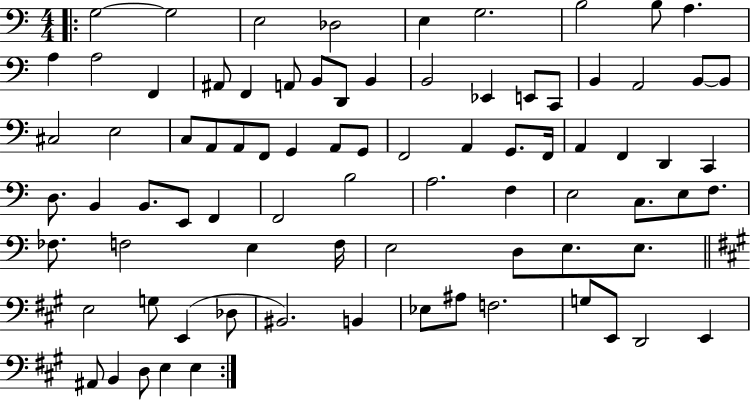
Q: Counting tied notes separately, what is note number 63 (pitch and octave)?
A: E3